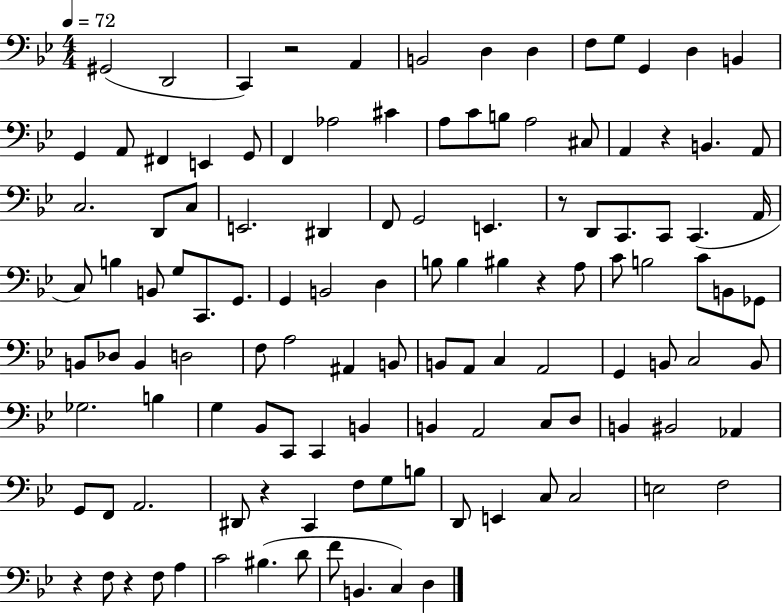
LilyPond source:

{
  \clef bass
  \numericTimeSignature
  \time 4/4
  \key bes \major
  \tempo 4 = 72
  gis,2( d,2 | c,4) r2 a,4 | b,2 d4 d4 | f8 g8 g,4 d4 b,4 | \break g,4 a,8 fis,4 e,4 g,8 | f,4 aes2 cis'4 | a8 c'8 b8 a2 cis8 | a,4 r4 b,4. a,8 | \break c2. d,8 c8 | e,2. dis,4 | f,8 g,2 e,4. | r8 d,8 c,8. c,8 c,4.( a,16 | \break c8) b4 b,8 g8 c,8. g,8. | g,4 b,2 d4 | b8 b4 bis4 r4 a8 | c'8 b2 c'8 b,8 ges,8 | \break b,8 des8 b,4 d2 | f8 a2 ais,4 b,8 | b,8 a,8 c4 a,2 | g,4 b,8 c2 b,8 | \break ges2. b4 | g4 bes,8 c,8 c,4 b,4 | b,4 a,2 c8 d8 | b,4 bis,2 aes,4 | \break g,8 f,8 a,2. | dis,8 r4 c,4 f8 g8 b8 | d,8 e,4 c8 c2 | e2 f2 | \break r4 f8 r4 f8 a4 | c'2 bis4.( d'8 | f'8 b,4. c4) d4 | \bar "|."
}